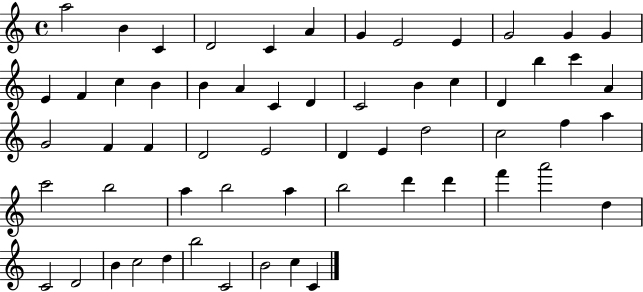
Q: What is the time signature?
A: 4/4